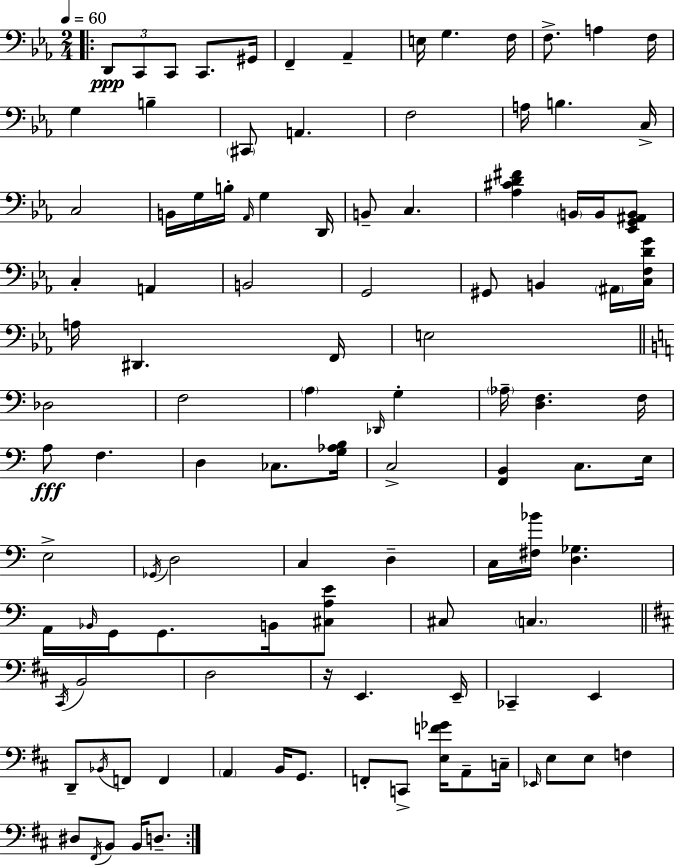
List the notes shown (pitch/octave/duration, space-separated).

3(D2/e C2/e C2/e) C2/e. G#2/s F2/q Ab2/q E3/s G3/q. F3/s F3/e. A3/q F3/s G3/q B3/q C#2/e A2/q. F3/h A3/s B3/q. C3/s C3/h B2/s G3/s B3/s {Ab2/s} G3/q D2/s B2/e C3/q. [Ab3,C#4,D4,F#4]/q B2/s B2/s [Eb2,G2,A#2,B2]/e C3/q A2/q B2/h G2/h G#2/e B2/q A#2/s [C3,F3,D4,G4]/s A3/s D#2/q. F2/s E3/h Db3/h F3/h A3/q {Db2/s} G3/q Ab3/s [D3,F3]/q. F3/s A3/e F3/q. D3/q Cb3/e. [G3,Ab3,B3]/s C3/h [F2,B2]/q C3/e. E3/s E3/h {Gb2/s} D3/h C3/q D3/q C3/s [F#3,Bb4]/s [D3,Gb3]/q. A2/s {Bb2/s} G2/s G2/e. B2/s [C#3,A3,E4]/e C#3/e C3/q. {C#2/s} B2/h D3/h R/s E2/q. E2/s Cb2/q E2/q D2/e {Bb2/s} F2/e F2/q A2/q B2/s G2/e. F2/e C2/e [E3,F4,Gb4]/s A2/e C3/s {Eb2/s} E3/e E3/e F3/q D#3/e {F#2/s} B2/e B2/s D3/e.